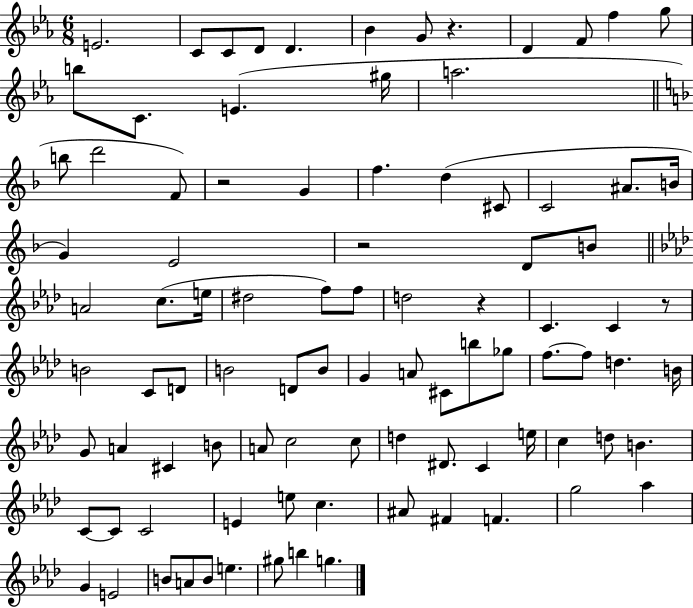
E4/h. C4/e C4/e D4/e D4/q. Bb4/q G4/e R/q. D4/q F4/e F5/q G5/e B5/e C4/e. E4/q. G#5/s A5/h. B5/e D6/h F4/e R/h G4/q F5/q. D5/q C#4/e C4/h A#4/e. B4/s G4/q E4/h R/h D4/e B4/e A4/h C5/e. E5/s D#5/h F5/e F5/e D5/h R/q C4/q. C4/q R/e B4/h C4/e D4/e B4/h D4/e B4/e G4/q A4/e C#4/e B5/e Gb5/e F5/e. F5/e D5/q. B4/s G4/e A4/q C#4/q B4/e A4/e C5/h C5/e D5/q D#4/e. C4/q E5/s C5/q D5/e B4/q. C4/e C4/e C4/h E4/q E5/e C5/q. A#4/e F#4/q F4/q. G5/h Ab5/q G4/q E4/h B4/e A4/e B4/e E5/q. G#5/e B5/q G5/q.